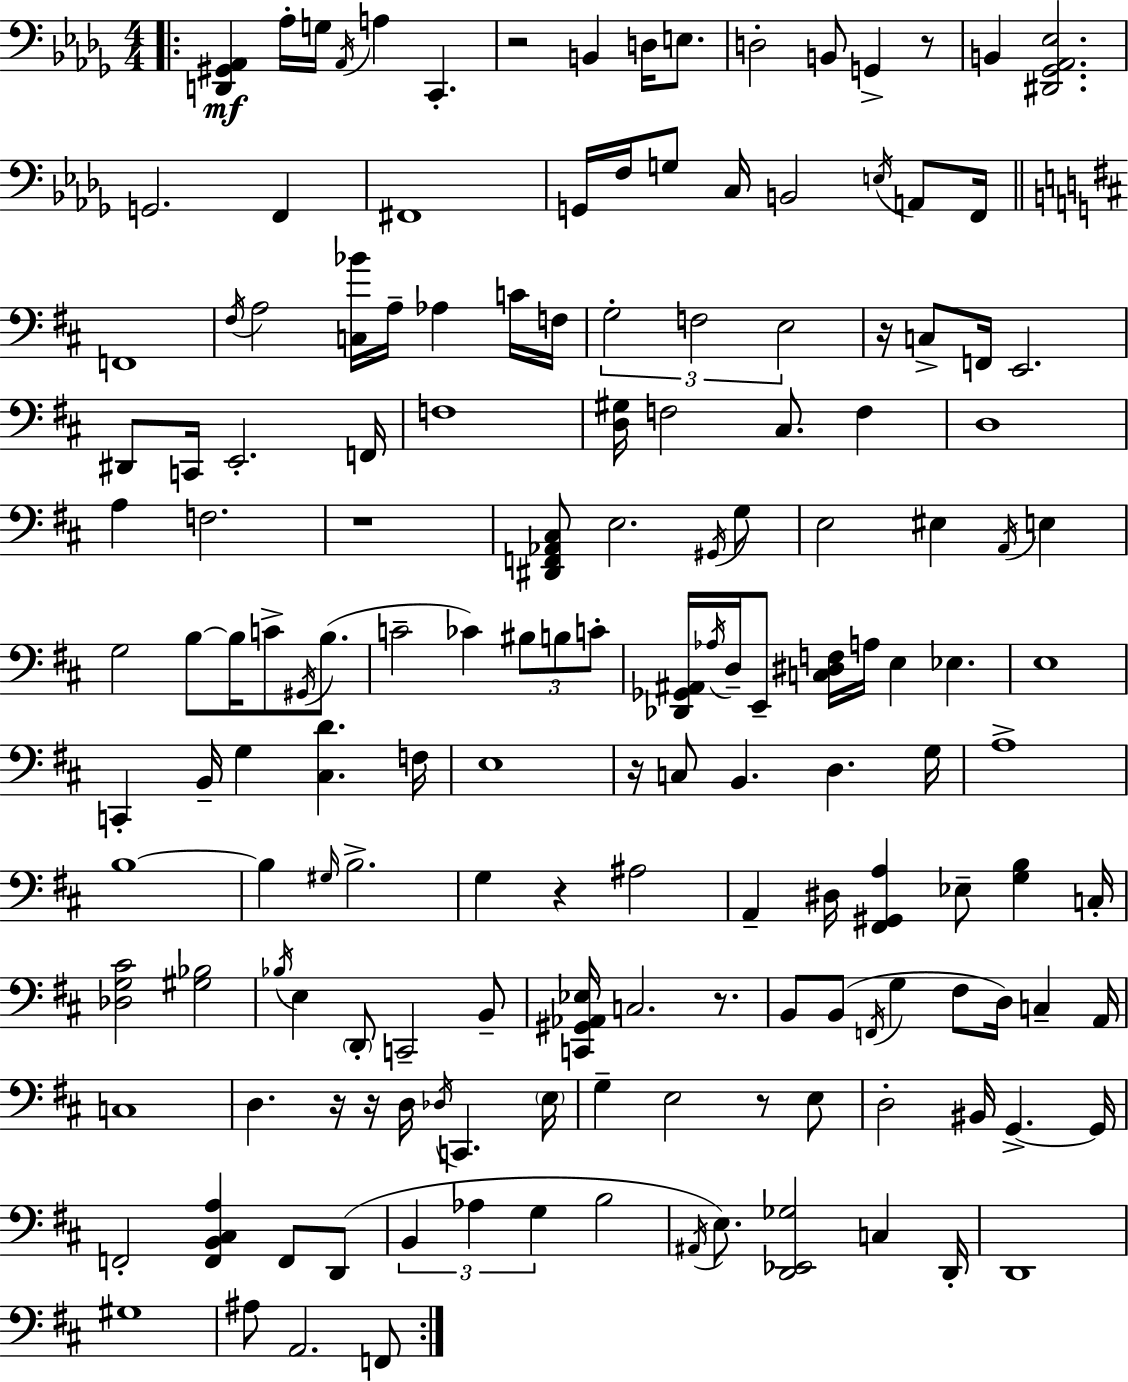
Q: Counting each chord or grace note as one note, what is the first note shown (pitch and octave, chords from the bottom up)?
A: [D2,G#2,Ab2]